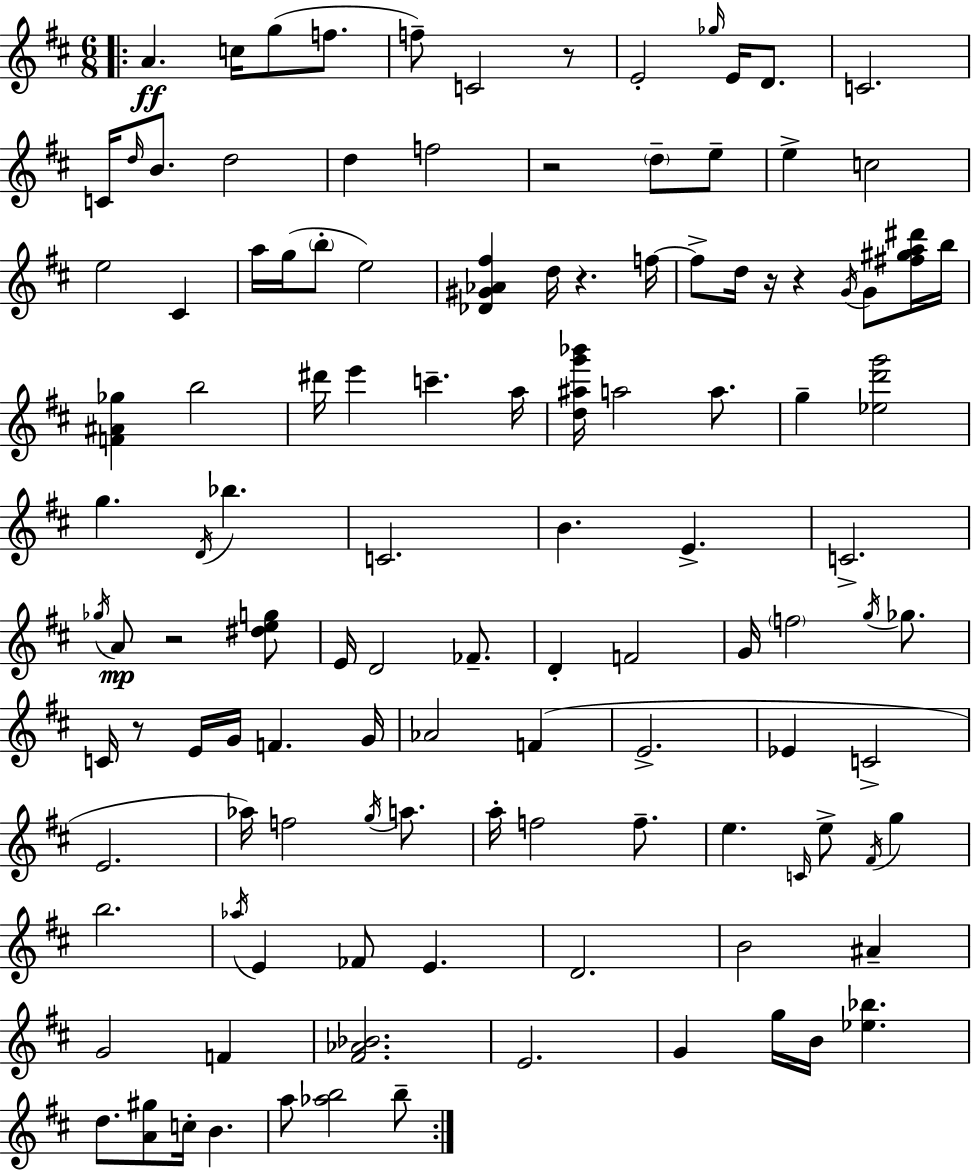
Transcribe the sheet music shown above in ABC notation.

X:1
T:
M:6/8
L:1/8
K:D
|: !ff!A3 =c/2 (g =f3/2 | !tenuto!=f) =C4 z | .E4 {_g/2} E/2 D3/2 | =C6 |
=C/2 {d/2} B3/2 d4 | d2 =f4 | z4 !tenuto!d !tenuto!e | !accent!e2 =c4 |
e4 C2 | a/2 (g/2 .b e4) | [_D^G_Af]2 =d/2 z3 =f/2- | !accent!=f d/2 z/2 z2 {/G/2} G [^f^ga^d']/2 b/2 |
[=F^A_g]2 b4 | ^d'/2 e'2 !tenuto!=c'3 a/2 | [d^ag'_b']/2 =a4 =a3/2 | !tenuto!g2 [_ed'g']4 |
g3 {/D/2} _b3 | =C6 | B3 !accent!E3 | !accent!=C6 |
{/_g/2} !mp!A z4 [^de=g] | E/2 D4 !tenuto!_F3/2 | .D2 =F4 | G/2 =f4 {/g/2} _g3/2 |
=C/2 z E/2 G/2 =F3 G/2 | _A4 (=F2 | !accent!E6 | _E2 !accent!=C4 |
E6 | _a/2) =f4 {/g/2} =a3/2 | .a/2 =f4 !tenuto!=f3/2 | e3 {=C/2} !accent!e {/F/2} g2 |
b6 | {/_a/2} E2 _F E3 | D6 | B4 !tenuto!^A2 |
G4 =F2 | [F_A_B]6 | E6 | G2 g/2 B/2 [_e_b]3 |
d3/2 [A^g] .=c/2 B3 | a [_ab]4 !tenuto!b :|